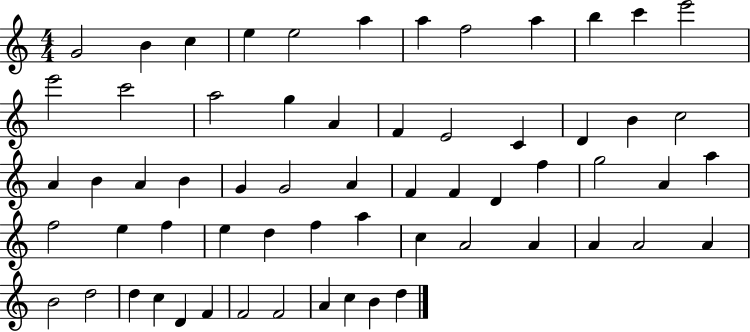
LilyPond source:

{
  \clef treble
  \numericTimeSignature
  \time 4/4
  \key c \major
  g'2 b'4 c''4 | e''4 e''2 a''4 | a''4 f''2 a''4 | b''4 c'''4 e'''2 | \break e'''2 c'''2 | a''2 g''4 a'4 | f'4 e'2 c'4 | d'4 b'4 c''2 | \break a'4 b'4 a'4 b'4 | g'4 g'2 a'4 | f'4 f'4 d'4 f''4 | g''2 a'4 a''4 | \break f''2 e''4 f''4 | e''4 d''4 f''4 a''4 | c''4 a'2 a'4 | a'4 a'2 a'4 | \break b'2 d''2 | d''4 c''4 d'4 f'4 | f'2 f'2 | a'4 c''4 b'4 d''4 | \break \bar "|."
}